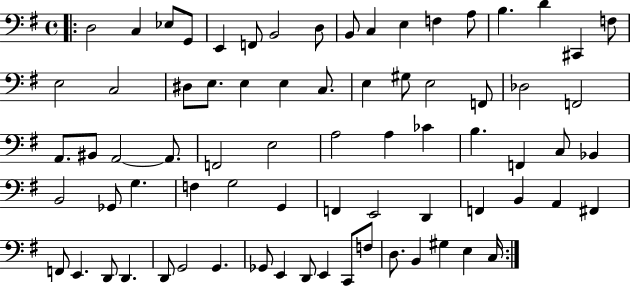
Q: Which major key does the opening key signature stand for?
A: G major